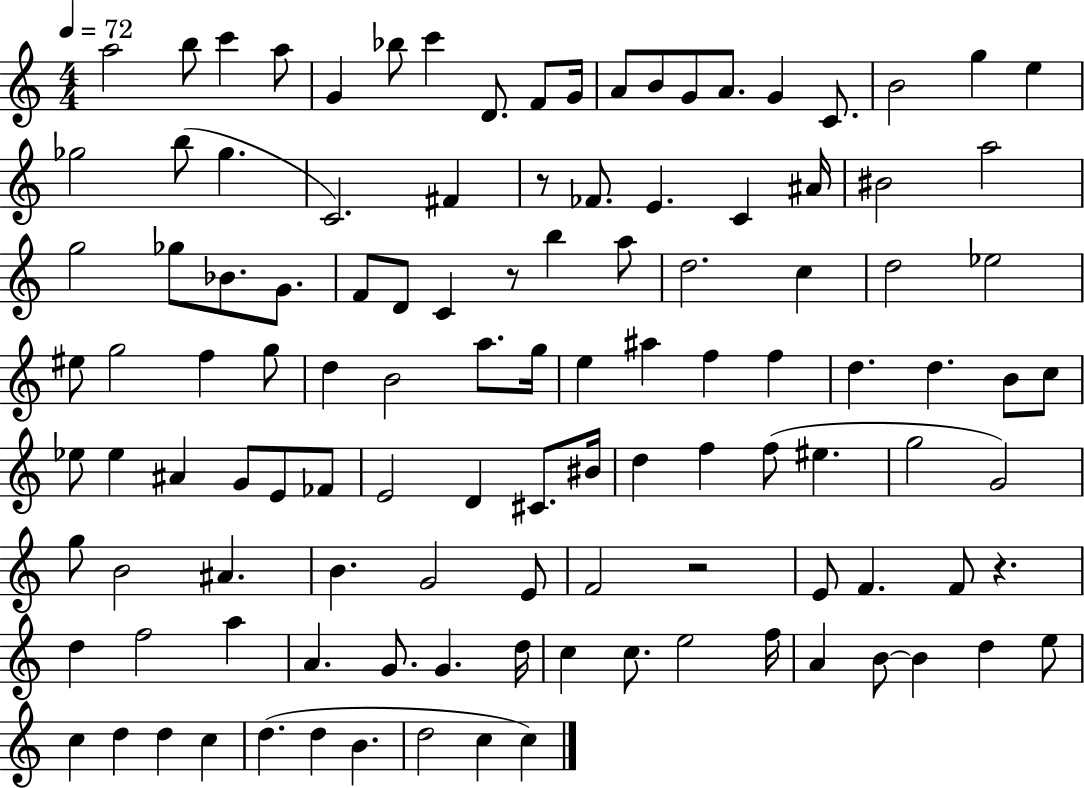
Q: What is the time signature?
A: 4/4